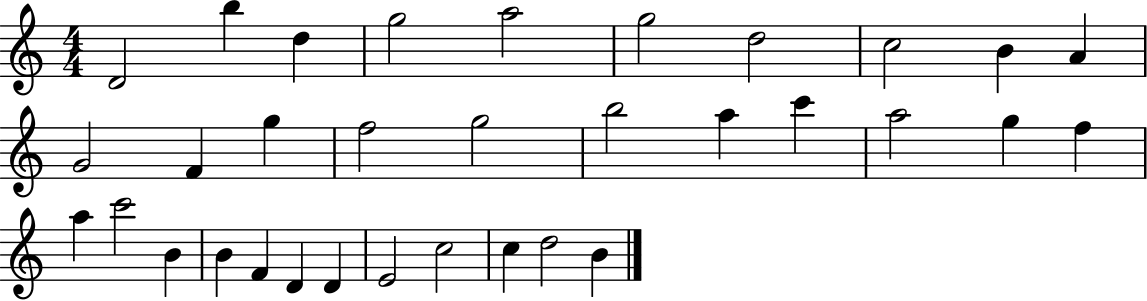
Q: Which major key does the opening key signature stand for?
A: C major